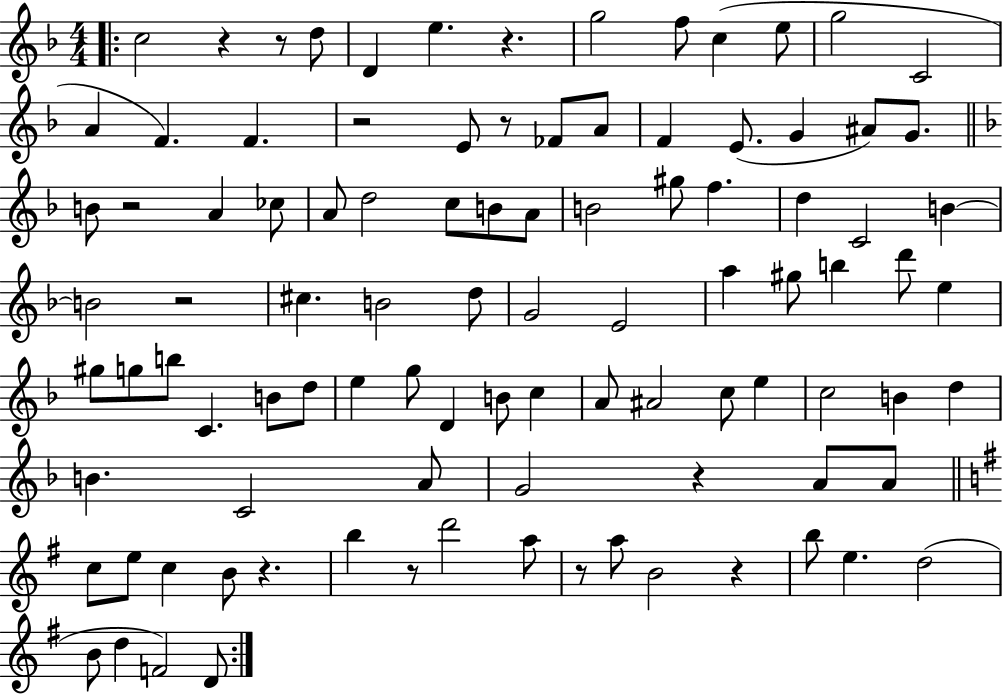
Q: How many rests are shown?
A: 12